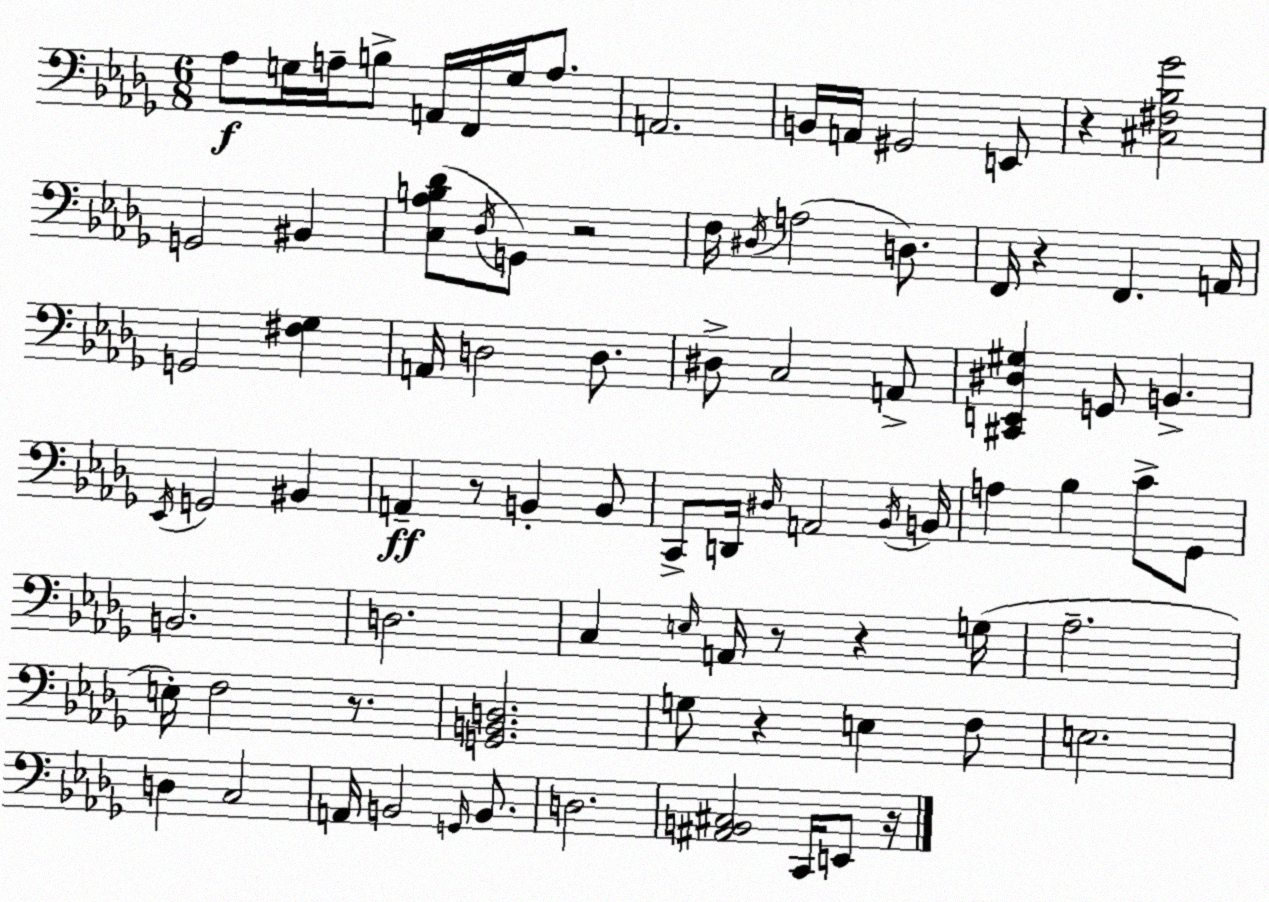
X:1
T:
M:6/8
L:1/8
K:Bbm clef=bass
!f!A, =G,/2 !tenuto!=A,/2 !accent!=B, =A,,/2 F,,/2 =G,/2 =A,3/2 | =A,,6 | =B,,/2 =A,,/2 ^G,,4 =E,, | z2 [^C,^F,B,G]4 |
=G,,4 ^B,,2 | ([C,A,=B,D] {/D,/2} =G,,) z4 | F,/2 {/^D,/2} (=A,4 =D,3/2) | F,,/2 z2 F,,3 =A,,/2 |
=G,,4 [^F,_G,]2 | =A,,/2 =D,4 =D,3/2 | !accent!^D, C,4 !accent!=A,, | [^C,,=E,,^D,^G,]2 =G,, !accent!=B,,3 |
{/E,,/2} =G,,4 ^B,,2 | !ff!!tenuto!=A,,2 z .=B,,2 =B,, | !accent!C,, =D,,/2 {^D,/2} =A,,4 {/B,,/2} =B,,/2 | =A,2 B,2 !accent!C G,, |
=B,,6 | =D,6 | C,2 {=E,/2} =A,,/2 z z2 (=G,/2 | !tenuto!A,6 |
.=E,/2) F,4 z3/2 | [=G,,=B,,=D,]6 | =G, z2 =E,2 F, | =E,6 |
=D,2 C,4 | =A,,/2 =B,,4 {=G,,/2} =B,,3/2 | =D,6 | [^A,,=B,,^C,]4 =C,,/2 =E,, z/2 |]